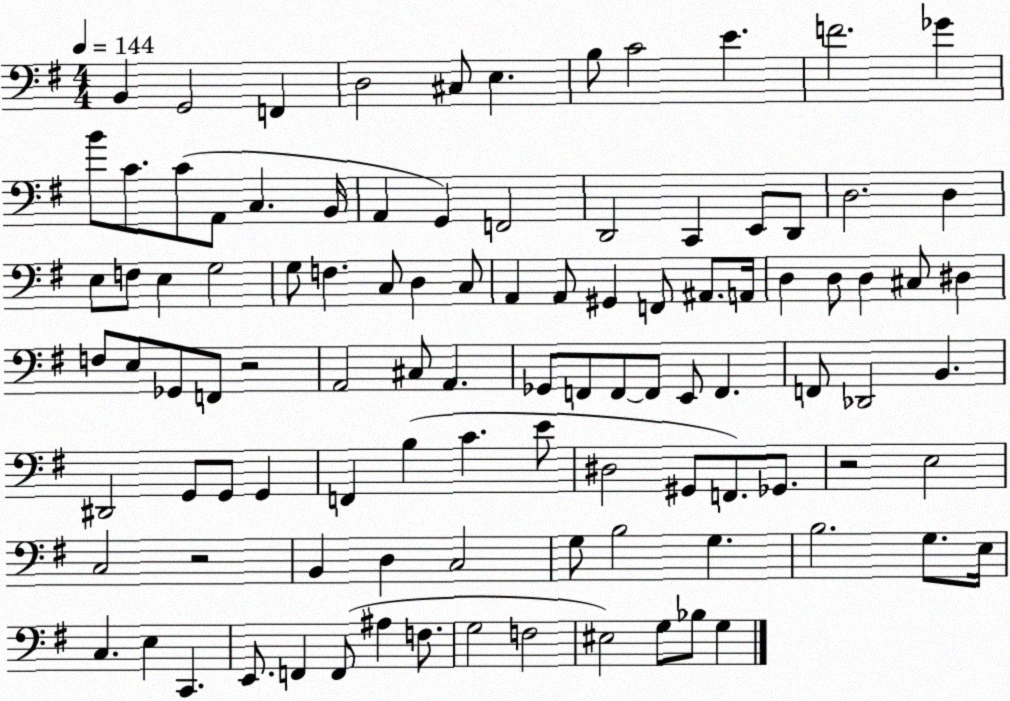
X:1
T:
M:4/4
L:1/8
Q:1/4=144
K:G clef=bass
B,,2 G,,4 =F,,2 | D,4 ^C, E,3 | B, C4 E3 | =F6 _G2 |
B C3/2 (C A,, C,3 B,,/2 | A,,2 G,,2) =F,,4 | D,,4 C,,2 E,, D,, | D,6 D,2 |
E, =F, E,2 G,4 | G, =F,3 C, D,2 C, | A,,2 A,, ^G,,2 =F,, ^A,,3/2 =A,,/2 | D,2 D, D,2 ^C, ^D,2 |
=F, E, _G,, =F,, z4 | A,,4 ^C, A,,3 | _G,, =F,, =F,,- =F,, E,, =F,,3 | =F,, _D,,4 B,,3 |
^D,,4 G,, G,, G,,2 | =F,,2 (B,2 C3 E | ^D,4 ^G,, =F,,3/2) _G,,3/2 | z4 E,4 |
C,4 z4 | B,,2 D,2 C,4 | G, B,4 G,3 | B,6 G,3/2 E,/2 |
C,3 E,2 C,,3 | E,,3/2 =F,,2 (=F,, ^A,2 =F,3/2 | G,4 =F,4 | ^E,4) G, _B, G,2 |]